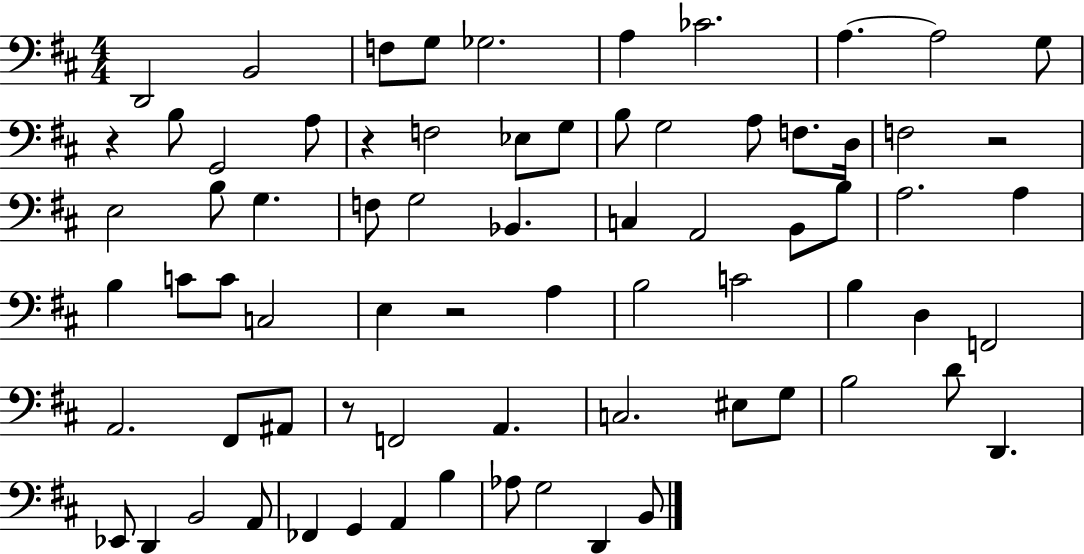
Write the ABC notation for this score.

X:1
T:
M:4/4
L:1/8
K:D clef=bass
D,,4 B,,4 | =F, G, _G,6 | A,2 _C6 | A,3- A,4 G, |
z2 B, G,,4 A, | z2 =F,4 _E, G, | B, G,4 A, =F,3/2 D,/2 | =F,4 z4 |
E,4 B, G,3 | =F, G,4 _B,,3 | =C,2 A,,4 B,, B, | A,6 A,2 |
B,2 =C =C =C,4 | E,2 z4 A,2 | B,4 =C4 | B,2 D,2 =F,,4 |
A,,6 F,, ^A,, | z =F,,4 A,,3 | =C,6 ^E, G, | B,4 D D,,3 |
_E,, D,,2 B,,4 A,, | _F,,2 G,,2 A,,2 B,2 | _A, G,4 D,,2 B,, |]